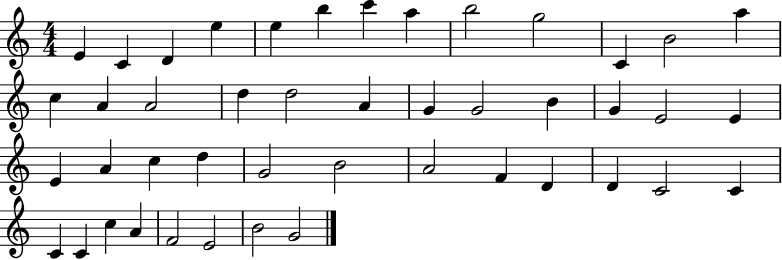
E4/q C4/q D4/q E5/q E5/q B5/q C6/q A5/q B5/h G5/h C4/q B4/h A5/q C5/q A4/q A4/h D5/q D5/h A4/q G4/q G4/h B4/q G4/q E4/h E4/q E4/q A4/q C5/q D5/q G4/h B4/h A4/h F4/q D4/q D4/q C4/h C4/q C4/q C4/q C5/q A4/q F4/h E4/h B4/h G4/h